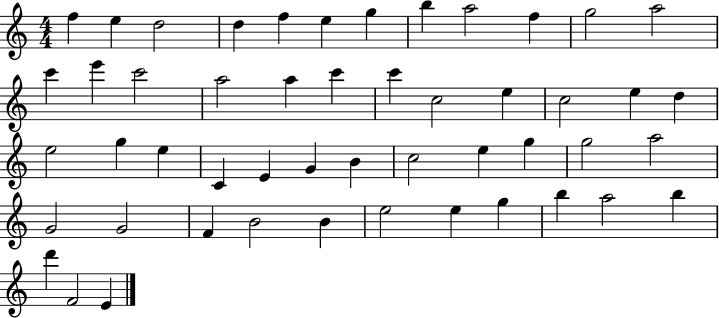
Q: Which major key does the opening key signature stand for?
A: C major